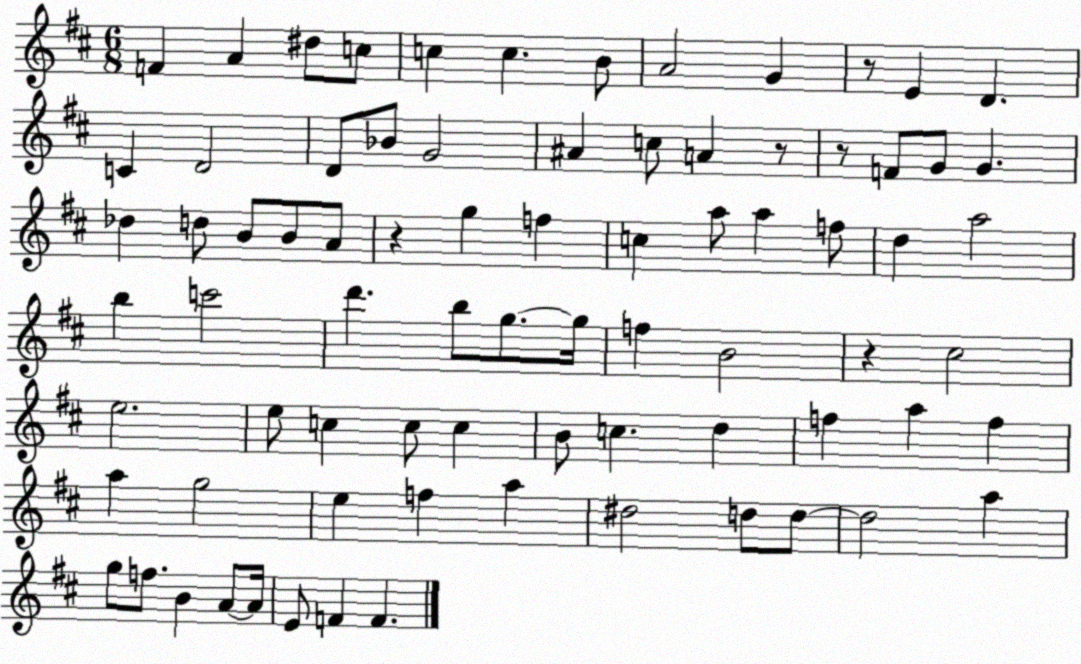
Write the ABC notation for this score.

X:1
T:
M:6/8
L:1/8
K:D
=F2 A2 ^d =c | =c2 =c3 B | A4 G2 | z E2 D3 |
=C2 D4 | D _B G4 | ^A2 =c =A2 z | z =F G G3 |
_d2 =d B B A | z2 g2 =f2 | =c2 a a2 =f | d2 a4 |
b2 =c'4 | d'3 b g3/2- g/2 | =f2 B4 | z2 c4 |
e6 | e =c2 =c =c2 | B =c3 d2 | =f2 a2 =f2 |
a2 g4 | e2 =f2 a2 | ^d4 =d =d- | d4 a2 |
g =f3/2 B2 A- A/2 | E =F2 =F3 |]